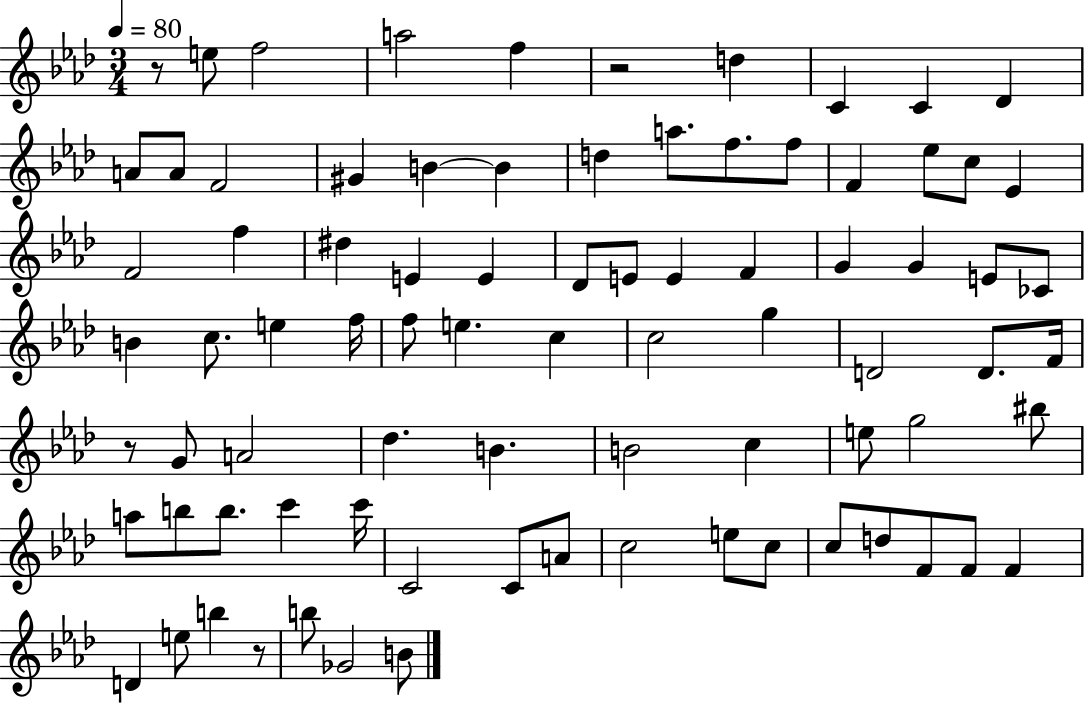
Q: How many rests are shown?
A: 4